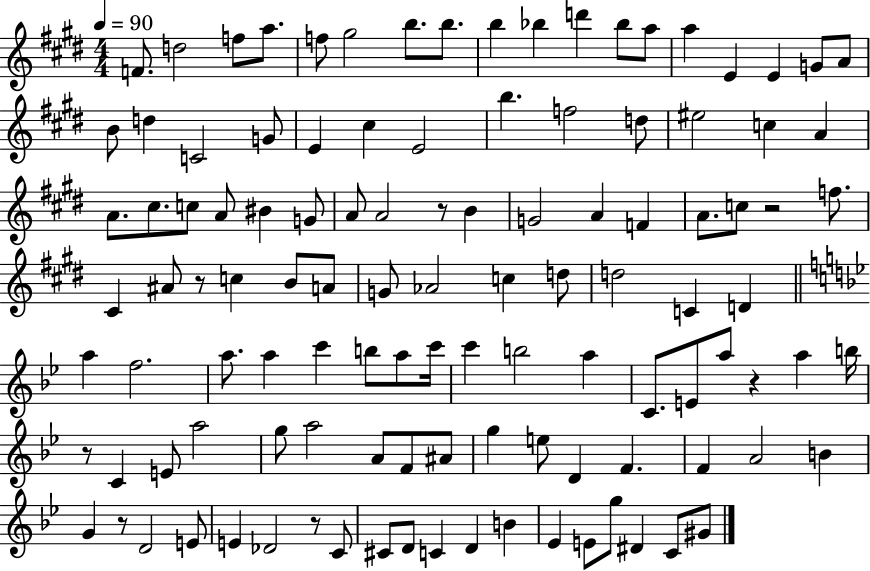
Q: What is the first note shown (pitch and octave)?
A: F4